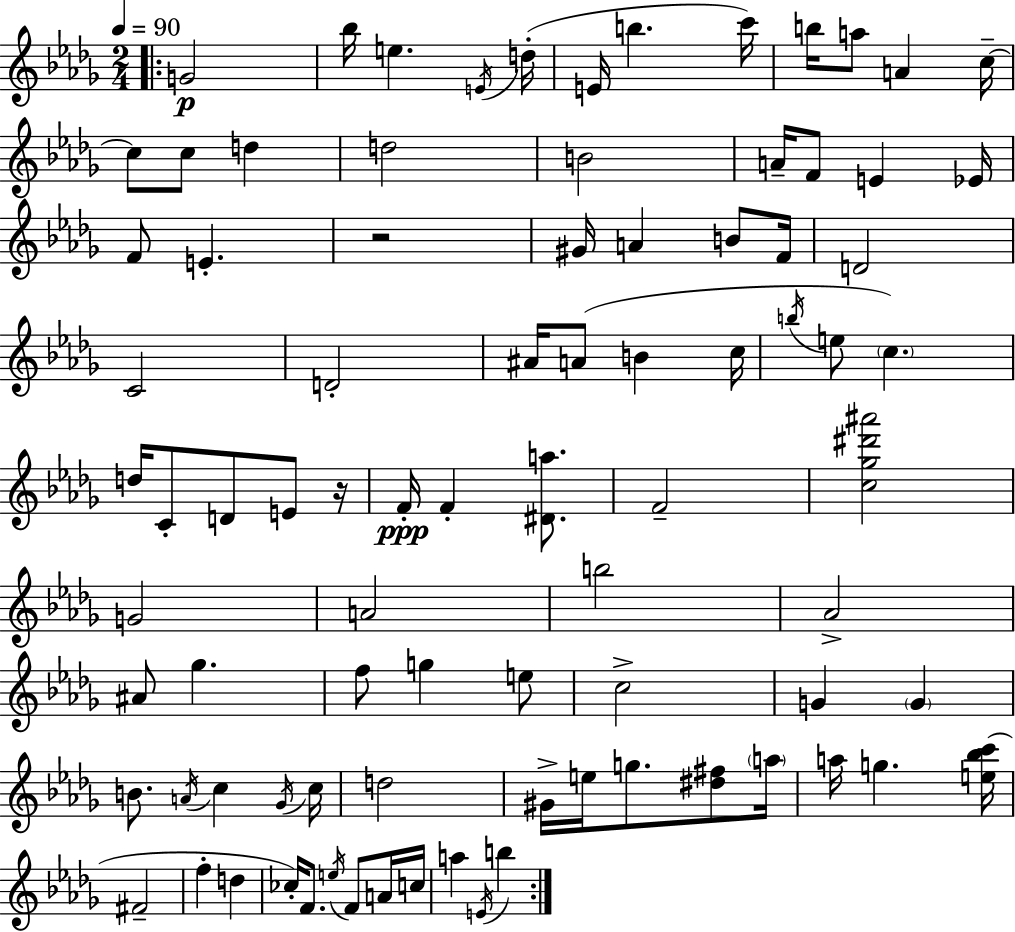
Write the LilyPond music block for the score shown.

{
  \clef treble
  \numericTimeSignature
  \time 2/4
  \key bes \minor
  \tempo 4 = 90
  \repeat volta 2 { \bar ".|:" g'2\p | bes''16 e''4. \acciaccatura { e'16 } d''16-.( | e'16 b''4. c'''16) | b''16 a''8 a'4 c''16--~ | \break c''8 c''8 d''4 | d''2 | b'2 | a'16-- f'8 e'4 ees'16 | \break f'8 e'4.-. | r2 | gis'16 a'4 b'8 f'16 | d'2 | \break c'2 | d'2-. | ais'16 a'8( b'4 c''16 | \acciaccatura { b''16 } e''8 \parenthesize c''4.) | \break d''16 c'8-. d'8 e'8 r16 | f'16-.\ppp f'4-. <dis' a''>8. | f'2-- | <c'' ges'' dis''' ais'''>2 | \break g'2 | a'2 | b''2 | aes'2-> | \break ais'8 ges''4. | f''8 g''4 e''8 | c''2-> | g'4 \parenthesize g'4 | \break b'8. \acciaccatura { a'16 } c''4 \acciaccatura { ges'16 } c''16 | d''2 | gis'16-> e''16 g''8. <dis'' fis''>8 \parenthesize a''16 | a''16 g''4. <e'' bes'' c'''>16( | \break fis'2-- | f''4-. d''4 | ces''16-.) f'8. \acciaccatura { e''16 } f'8 a'16 c''16 | a''4 \acciaccatura { e'16 } b''4 | \break }
}